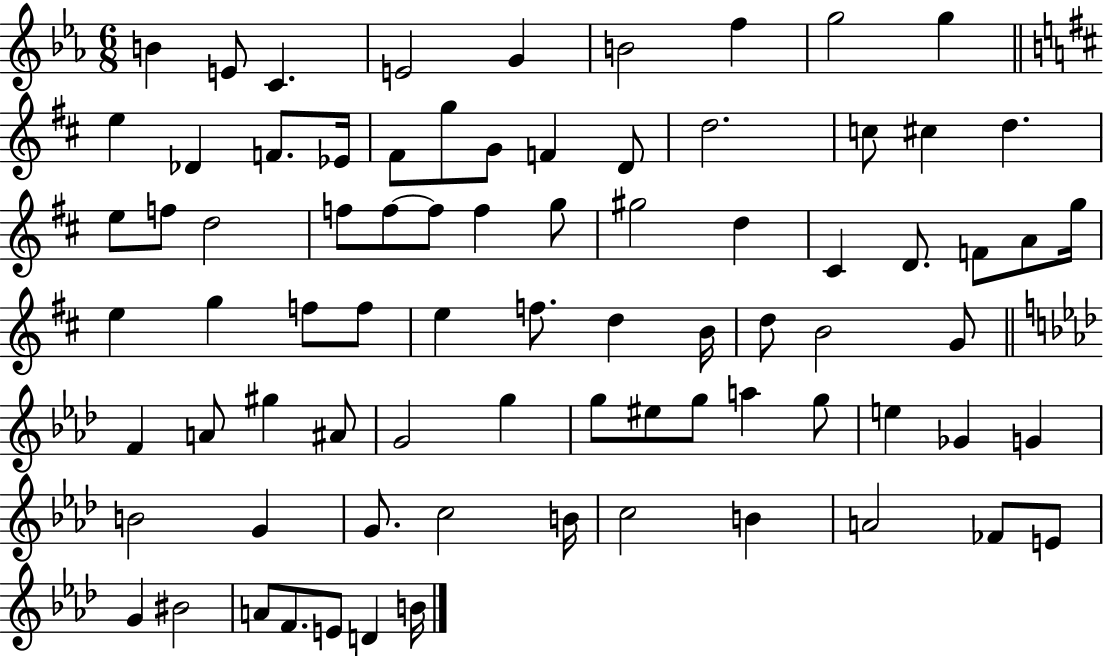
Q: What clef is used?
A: treble